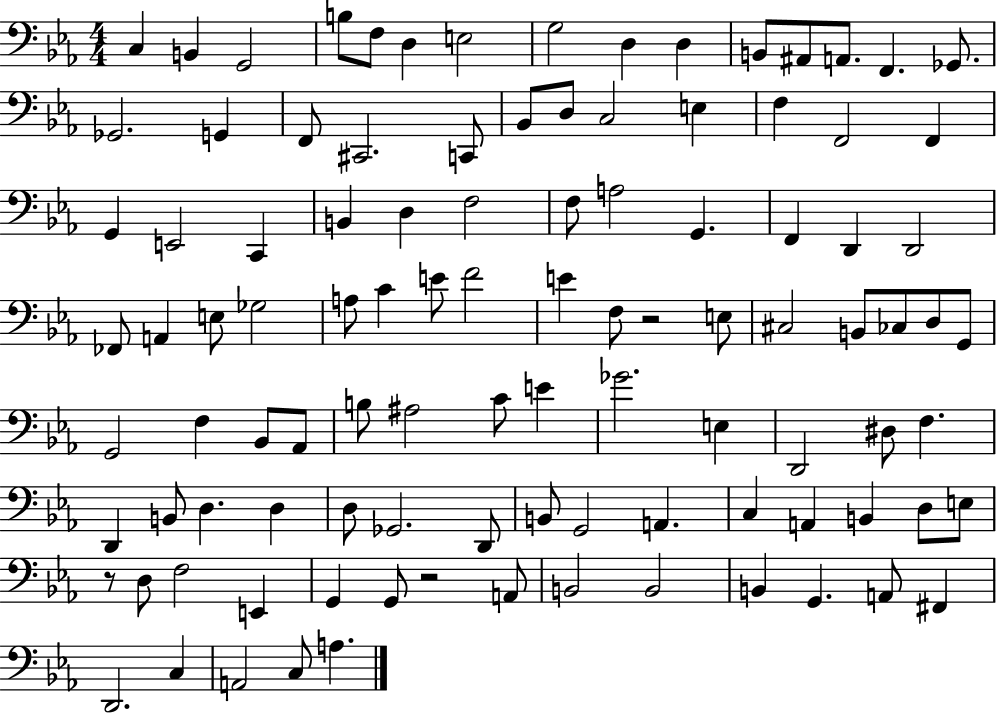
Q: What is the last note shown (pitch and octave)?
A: A3